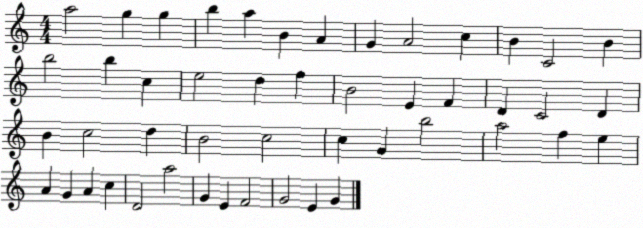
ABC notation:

X:1
T:
M:4/4
L:1/8
K:C
a4 g2 g2 | b2 a2 B2 A2 | G2 A4 c2 | B2 C4 B2 |
b4 b2 c2 | e4 d2 f2 | B4 E2 F2 | D2 C4 D2 |
B2 c4 d2 | B4 c4 | c2 G2 b4 | a4 f2 e2 |
A2 G2 A2 c2 | D4 a4 | G2 E2 F4 | G4 E2 G2 |]